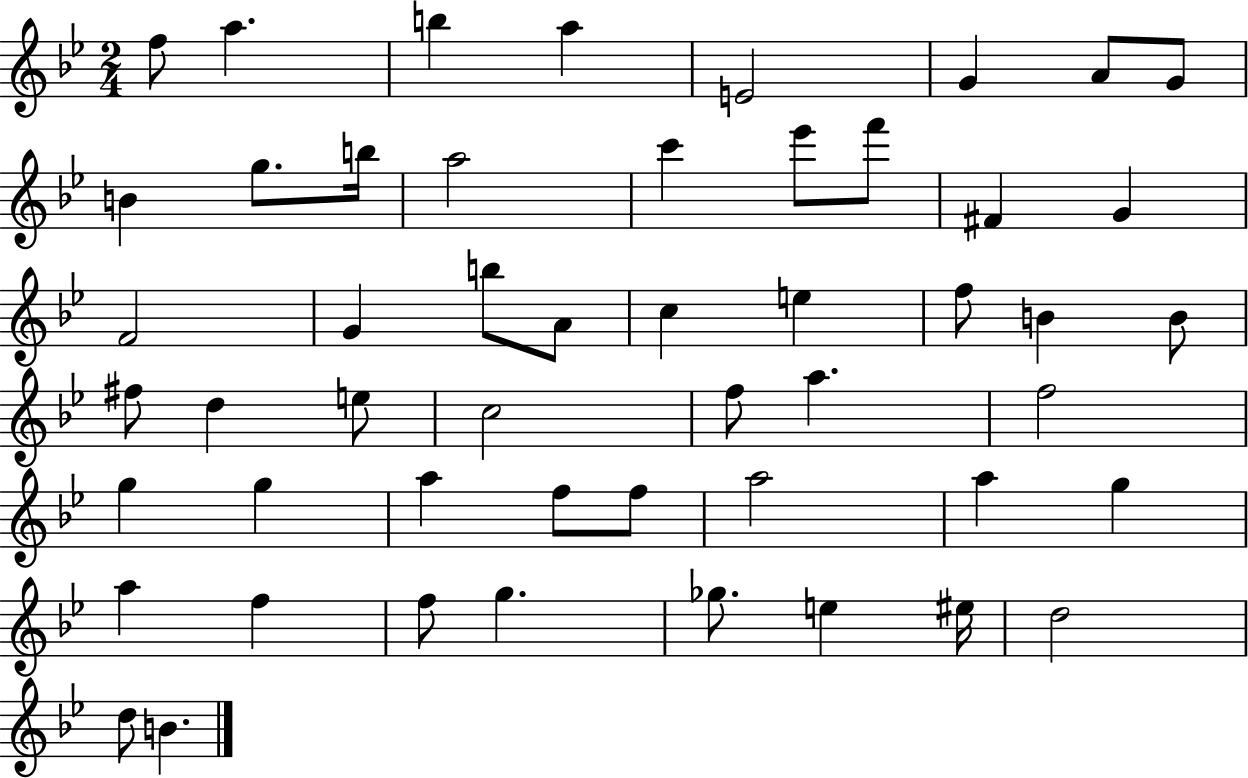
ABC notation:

X:1
T:
M:2/4
L:1/8
K:Bb
f a3 | =b2 a2 | =E4 | G2 A G |
=B2 g3/2 =b/2 | a4 | c'2 e' f' | ^F2 G2 |
F4 | G2 =b A | c2 =e2 | f =B2 =B |
^f d2 =e | c4 | f a3 | f4 |
g2 g2 | a2 f f | a4 | a2 g2 |
a2 f2 | f g3 | _g3/2 =e2 ^e/2 | d4 |
d =B3 |]